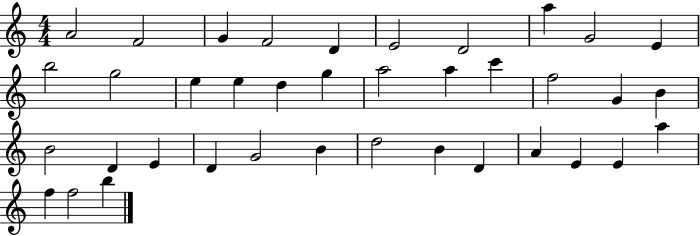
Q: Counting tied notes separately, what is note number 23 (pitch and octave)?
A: B4